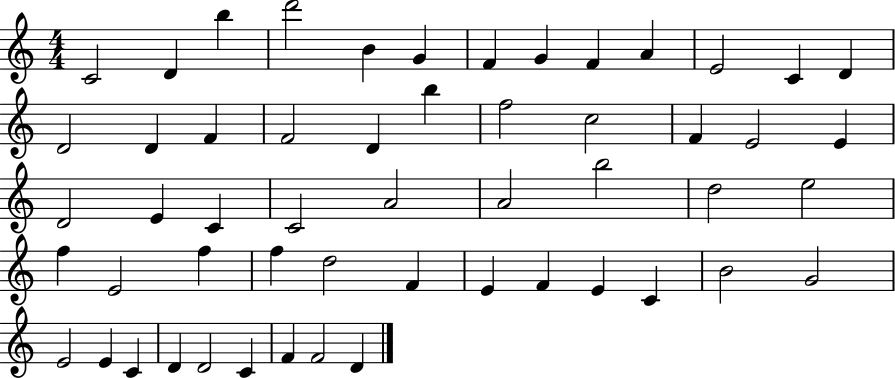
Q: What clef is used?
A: treble